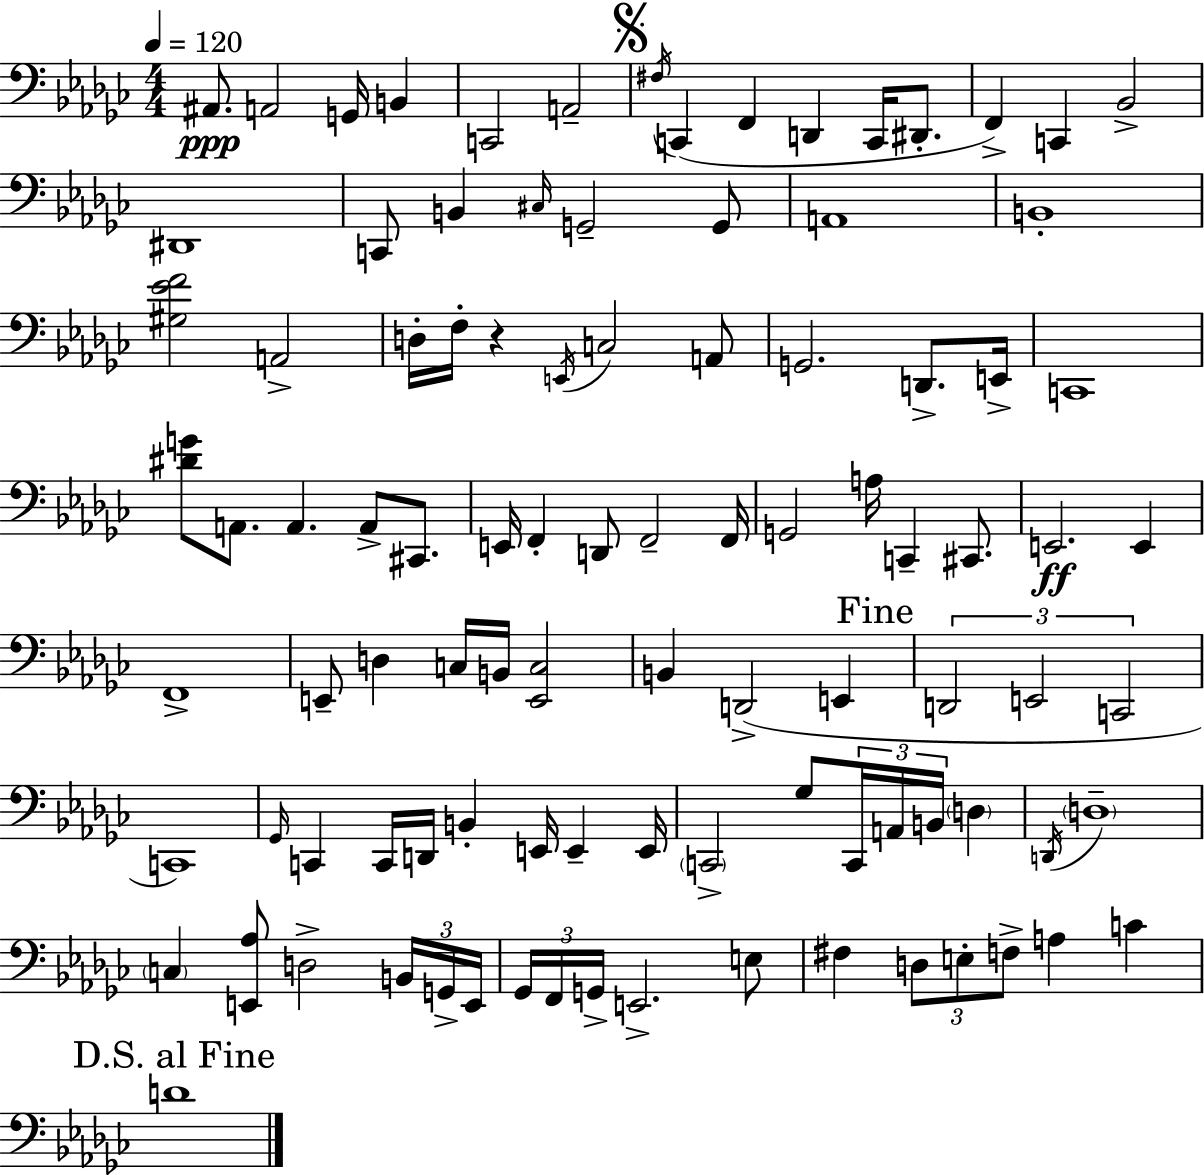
A#2/e. A2/h G2/s B2/q C2/h A2/h {F#3/s} C2/q F2/q D2/q C2/s D#2/e. F2/q C2/q Bb2/h D#2/w C2/e B2/q {C#3/s} G2/h G2/e A2/w B2/w [G#3,Eb4,F4]/h A2/h D3/s F3/s R/q {E2/s} C3/h A2/e G2/h. D2/e. E2/s C2/w [D#4,G4]/e A2/e. A2/q. A2/e C#2/e. E2/s F2/q D2/e F2/h F2/s G2/h A3/s C2/q C#2/e. E2/h. E2/q F2/w E2/e D3/q C3/s B2/s [E2,C3]/h B2/q D2/h E2/q 3(D2/h E2/h C2/h) C2/w {Gb2/s} C2/q C2/s D2/s B2/q E2/s E2/q E2/s C2/h Gb3/e 3(C2/s A2/s B2/s) D3/q {D2/s} D3/w C3/q [E2,Ab3]/e D3/h 3(B2/s G2/s E2/s) 3(Gb2/s F2/s G2/s) E2/h. E3/e F#3/q 3(D3/e E3/e F3/e) A3/q C4/q D4/w